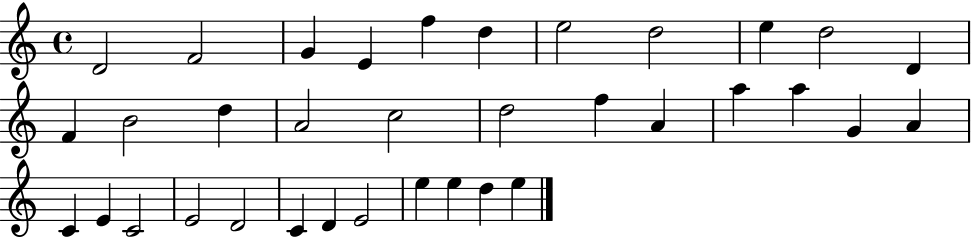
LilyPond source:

{
  \clef treble
  \time 4/4
  \defaultTimeSignature
  \key c \major
  d'2 f'2 | g'4 e'4 f''4 d''4 | e''2 d''2 | e''4 d''2 d'4 | \break f'4 b'2 d''4 | a'2 c''2 | d''2 f''4 a'4 | a''4 a''4 g'4 a'4 | \break c'4 e'4 c'2 | e'2 d'2 | c'4 d'4 e'2 | e''4 e''4 d''4 e''4 | \break \bar "|."
}